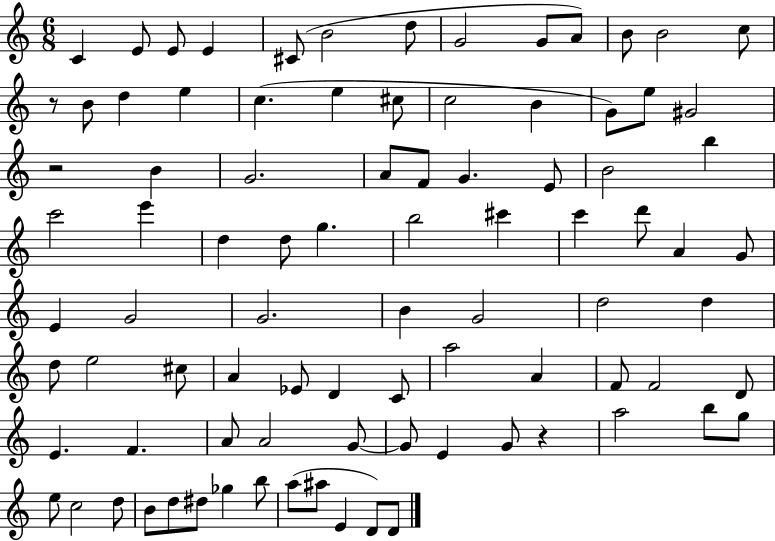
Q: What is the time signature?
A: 6/8